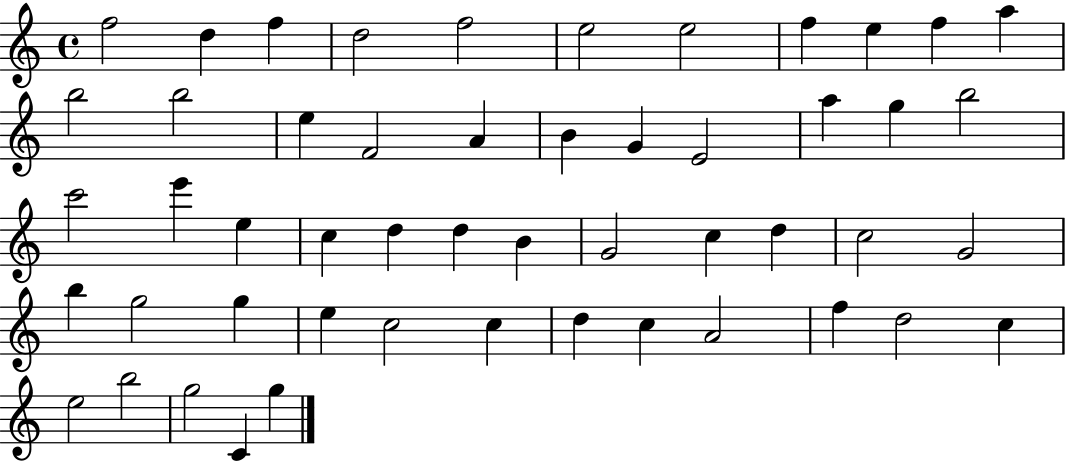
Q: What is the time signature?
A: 4/4